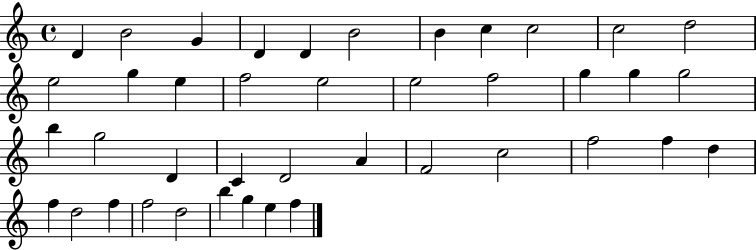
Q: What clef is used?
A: treble